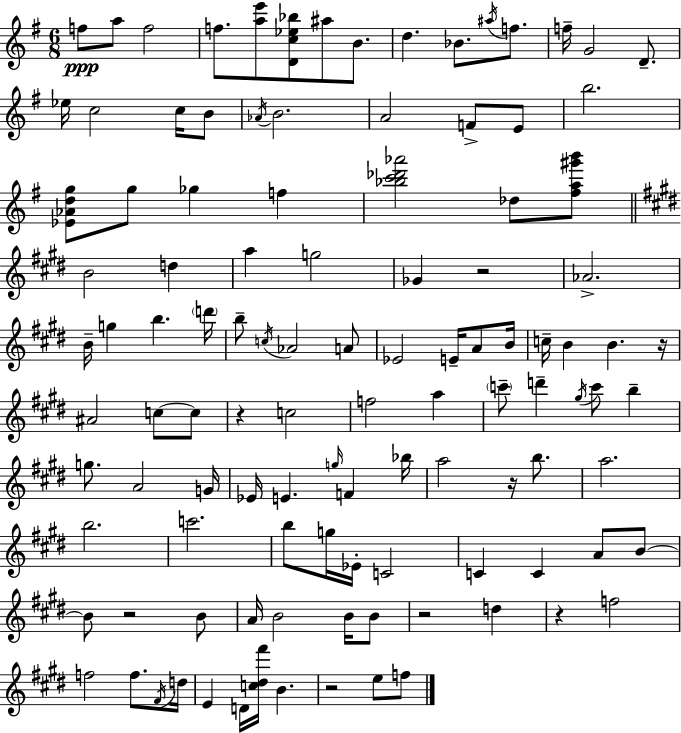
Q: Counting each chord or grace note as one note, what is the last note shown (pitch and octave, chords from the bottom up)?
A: F5